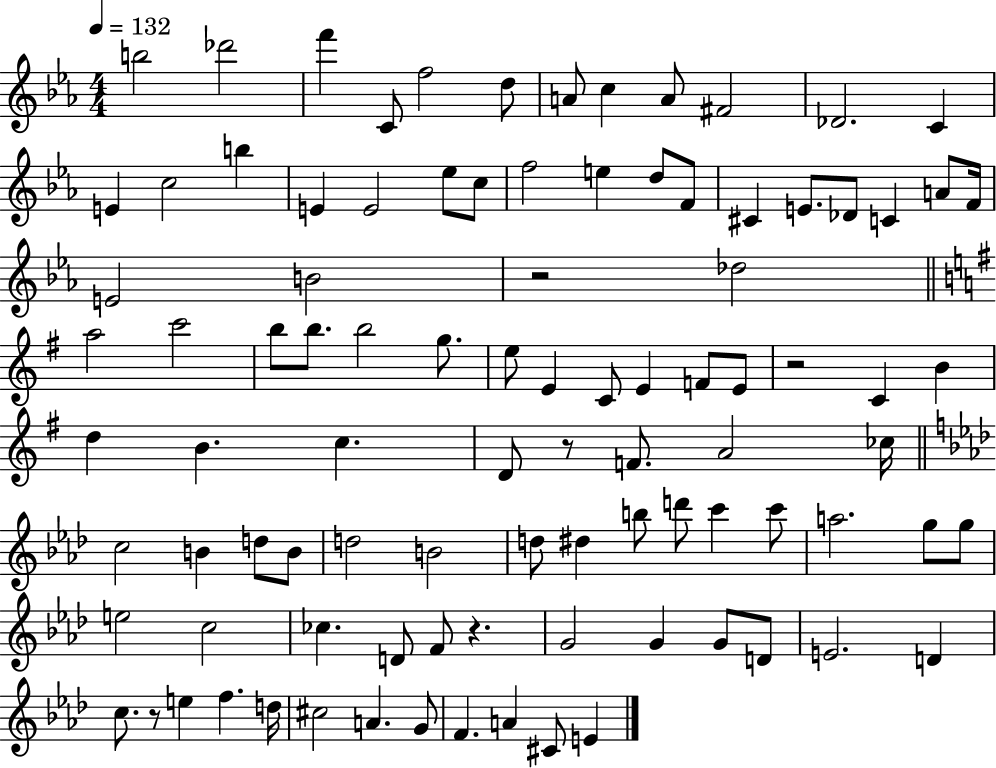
B5/h Db6/h F6/q C4/e F5/h D5/e A4/e C5/q A4/e F#4/h Db4/h. C4/q E4/q C5/h B5/q E4/q E4/h Eb5/e C5/e F5/h E5/q D5/e F4/e C#4/q E4/e. Db4/e C4/q A4/e F4/s E4/h B4/h R/h Db5/h A5/h C6/h B5/e B5/e. B5/h G5/e. E5/e E4/q C4/e E4/q F4/e E4/e R/h C4/q B4/q D5/q B4/q. C5/q. D4/e R/e F4/e. A4/h Cb5/s C5/h B4/q D5/e B4/e D5/h B4/h D5/e D#5/q B5/e D6/e C6/q C6/e A5/h. G5/e G5/e E5/h C5/h Cb5/q. D4/e F4/e R/q. G4/h G4/q G4/e D4/e E4/h. D4/q C5/e. R/e E5/q F5/q. D5/s C#5/h A4/q. G4/e F4/q. A4/q C#4/e E4/q